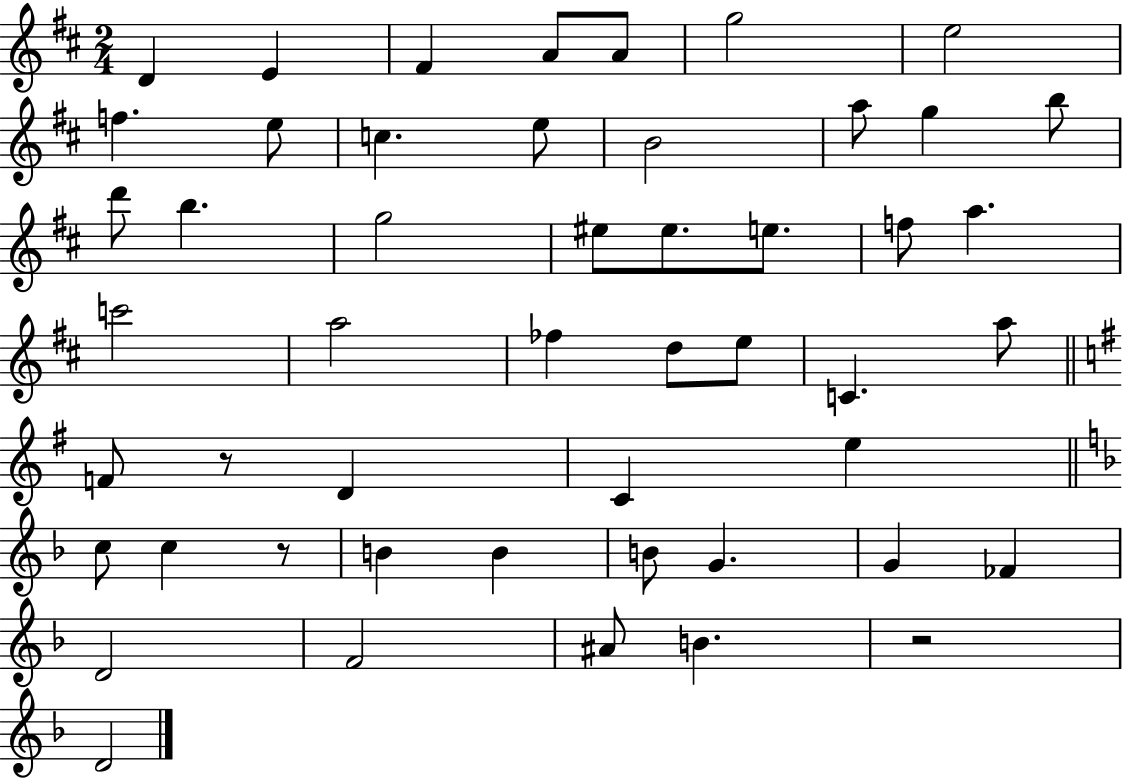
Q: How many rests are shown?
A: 3